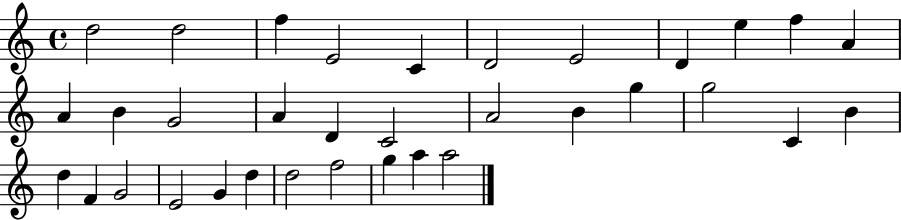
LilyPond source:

{
  \clef treble
  \time 4/4
  \defaultTimeSignature
  \key c \major
  d''2 d''2 | f''4 e'2 c'4 | d'2 e'2 | d'4 e''4 f''4 a'4 | \break a'4 b'4 g'2 | a'4 d'4 c'2 | a'2 b'4 g''4 | g''2 c'4 b'4 | \break d''4 f'4 g'2 | e'2 g'4 d''4 | d''2 f''2 | g''4 a''4 a''2 | \break \bar "|."
}